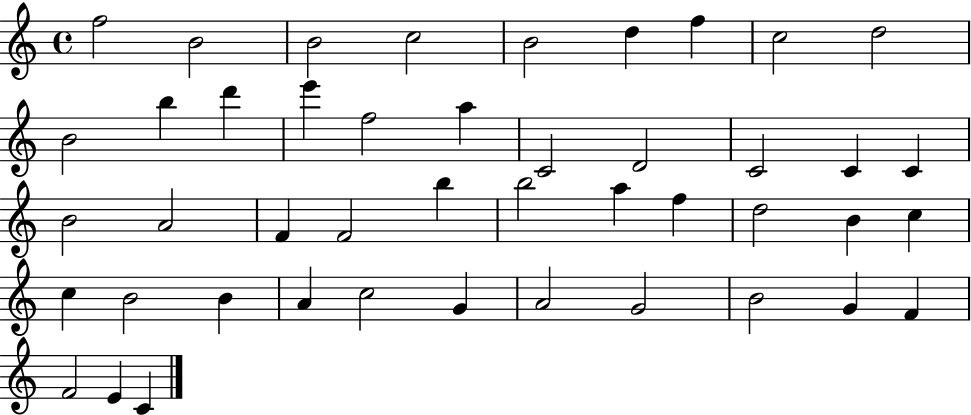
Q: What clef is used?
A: treble